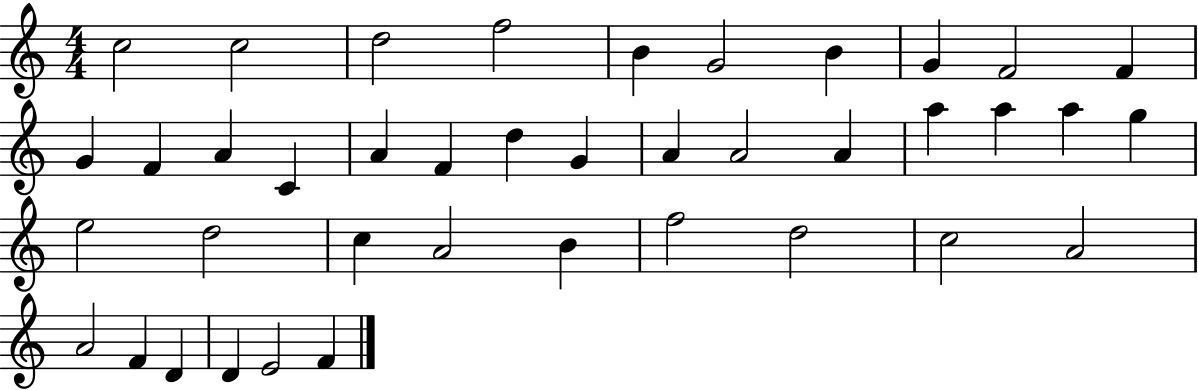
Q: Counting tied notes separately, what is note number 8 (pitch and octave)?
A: G4